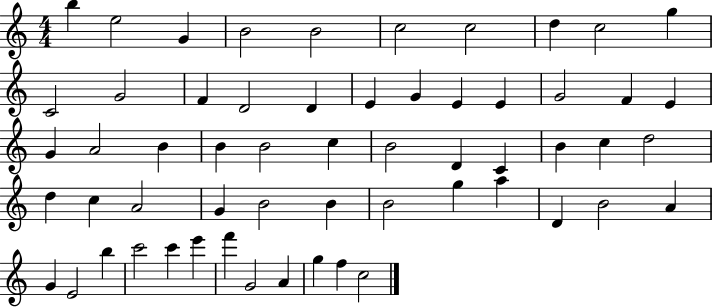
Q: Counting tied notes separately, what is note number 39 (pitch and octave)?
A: B4